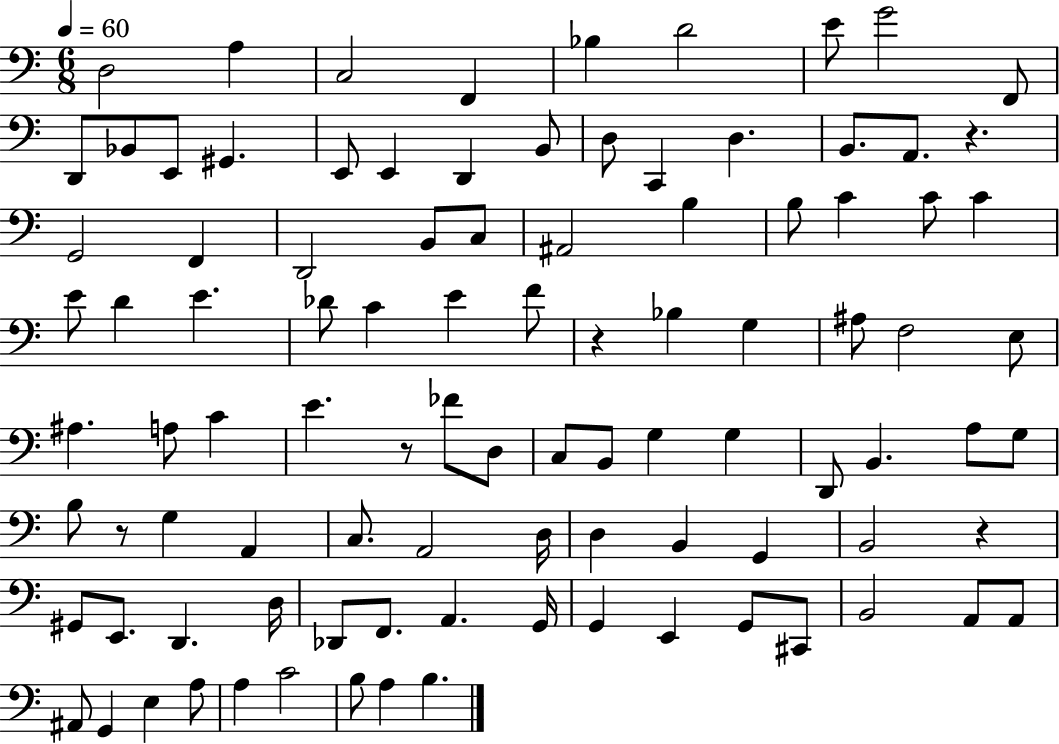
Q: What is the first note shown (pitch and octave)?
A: D3